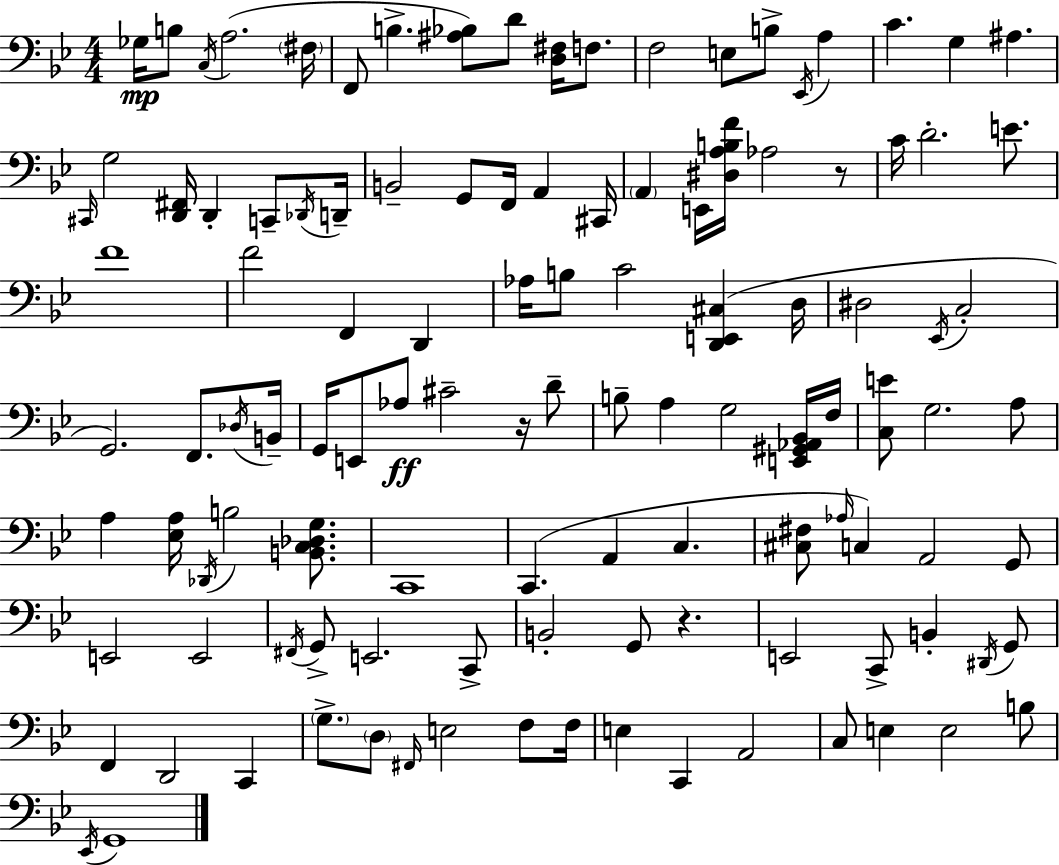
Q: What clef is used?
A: bass